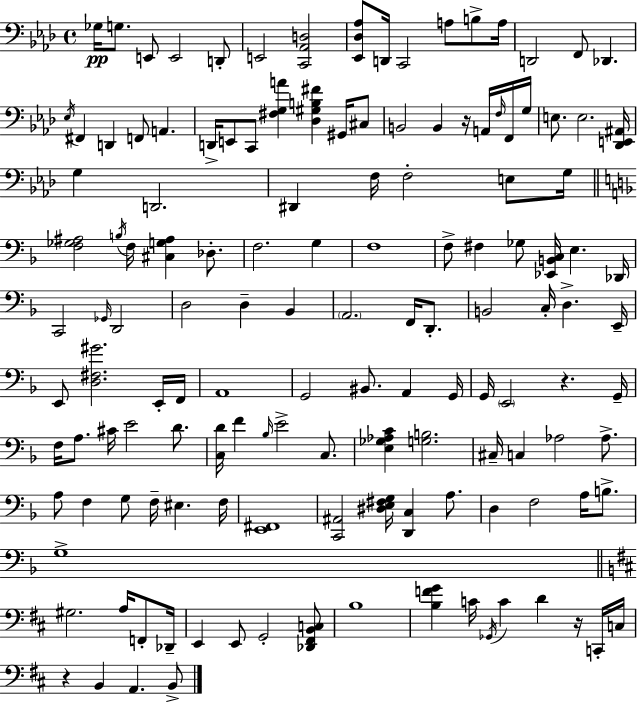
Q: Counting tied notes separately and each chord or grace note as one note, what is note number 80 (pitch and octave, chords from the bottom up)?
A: G2